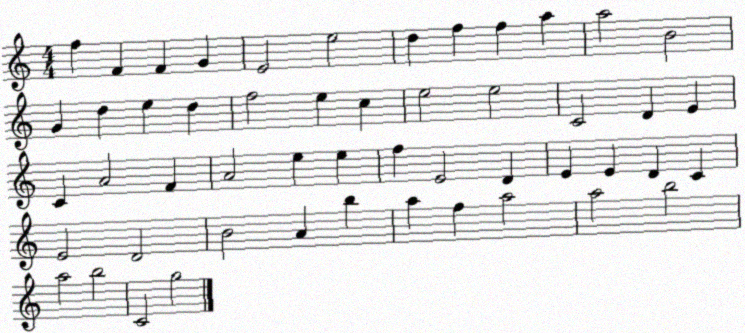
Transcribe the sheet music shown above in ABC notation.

X:1
T:
M:4/4
L:1/8
K:C
f2 F2 F2 G2 | E4 e4 | d2 f2 f2 a2 | a4 B4 |
G2 d2 e2 d2 | f4 e2 c2 | e4 e4 | C4 D2 E2 |
C2 A4 F2 | A4 e2 e2 | f2 E4 D2 | E2 E2 D2 C2 |
E4 D4 | B4 A2 b2 | a2 f2 a4 | a4 b4 |
a4 b4 | C4 g4 |]